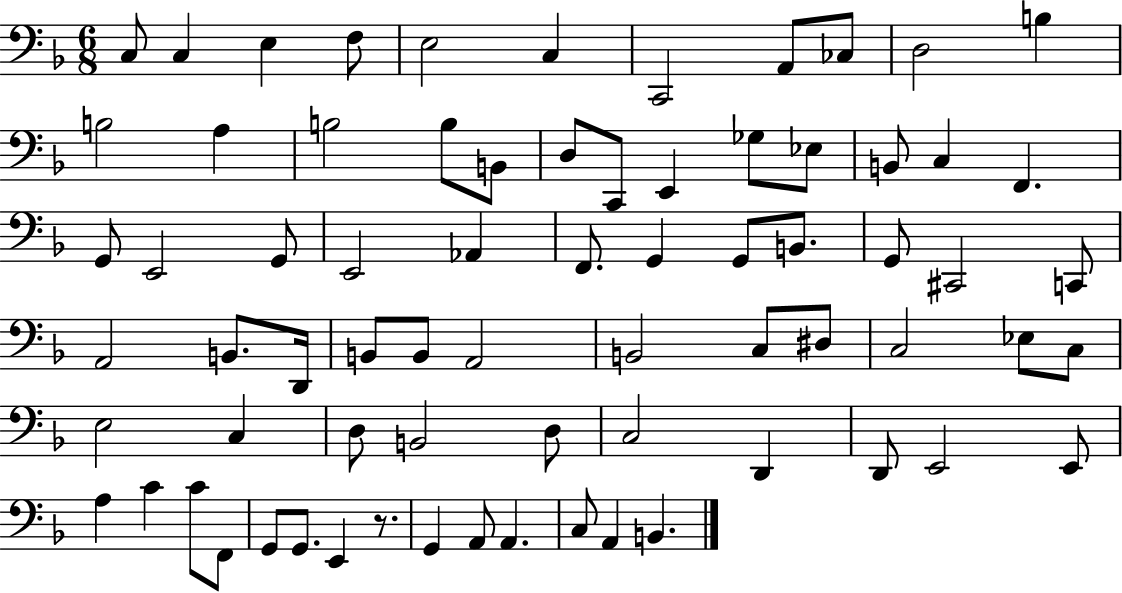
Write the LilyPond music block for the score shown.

{
  \clef bass
  \numericTimeSignature
  \time 6/8
  \key f \major
  c8 c4 e4 f8 | e2 c4 | c,2 a,8 ces8 | d2 b4 | \break b2 a4 | b2 b8 b,8 | d8 c,8 e,4 ges8 ees8 | b,8 c4 f,4. | \break g,8 e,2 g,8 | e,2 aes,4 | f,8. g,4 g,8 b,8. | g,8 cis,2 c,8 | \break a,2 b,8. d,16 | b,8 b,8 a,2 | b,2 c8 dis8 | c2 ees8 c8 | \break e2 c4 | d8 b,2 d8 | c2 d,4 | d,8 e,2 e,8 | \break a4 c'4 c'8 f,8 | g,8 g,8. e,4 r8. | g,4 a,8 a,4. | c8 a,4 b,4. | \break \bar "|."
}